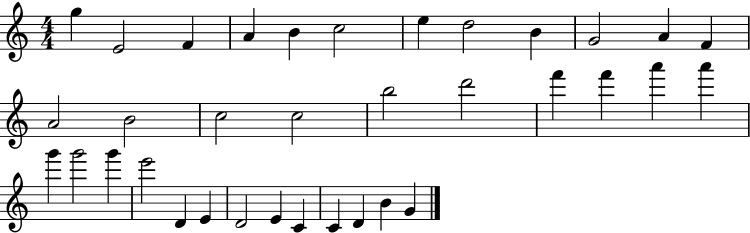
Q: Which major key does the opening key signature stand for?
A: C major